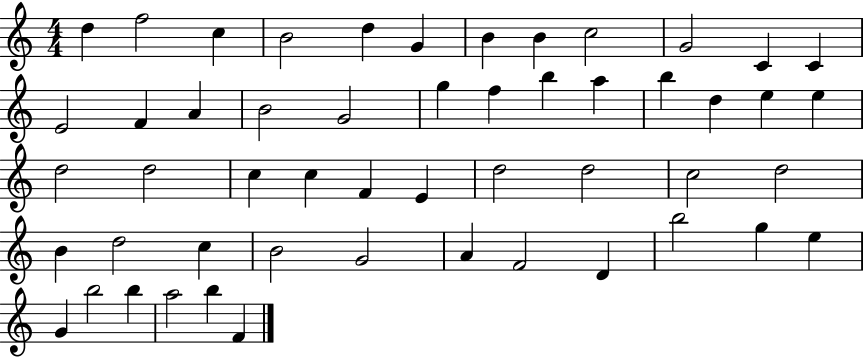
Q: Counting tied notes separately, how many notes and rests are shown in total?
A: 52